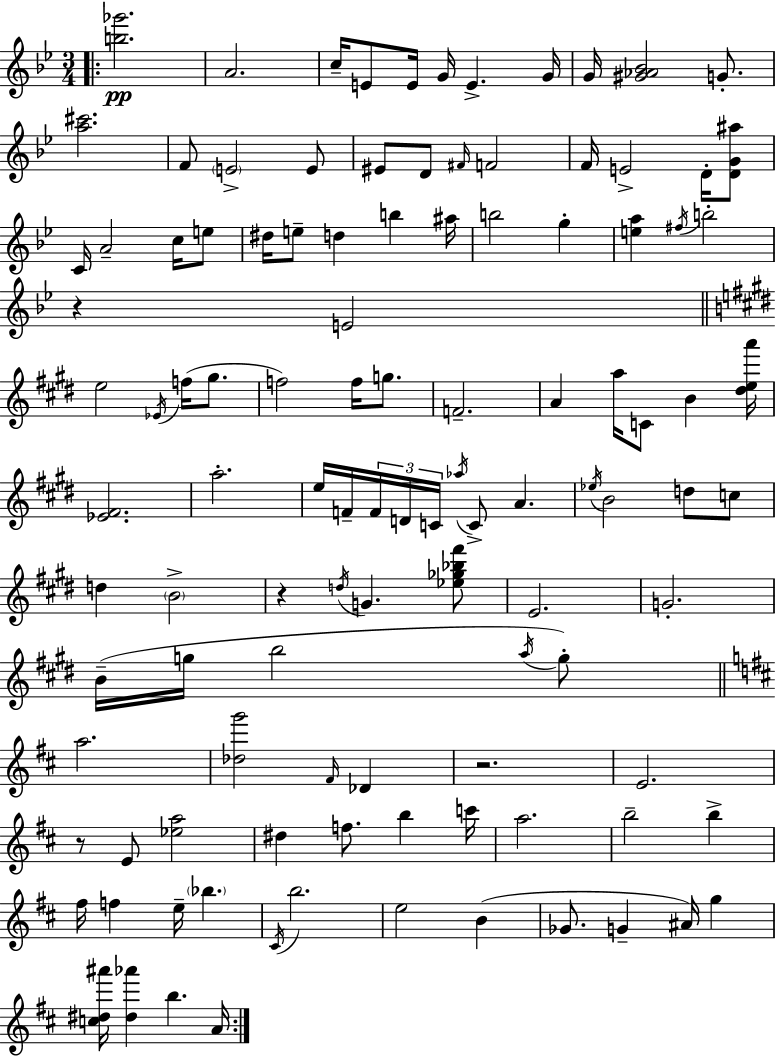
{
  \clef treble
  \numericTimeSignature
  \time 3/4
  \key g \minor
  \repeat volta 2 { \bar ".|:" <b'' ges'''>2.\pp | a'2. | c''16-- e'8 e'16 g'16 e'4.-> g'16 | g'16 <gis' aes' bes'>2 g'8.-. | \break <a'' cis'''>2. | f'8 \parenthesize e'2-> e'8 | eis'8 d'8 \grace { fis'16 } f'2 | f'16 e'2-> d'16-. <d' g' ais''>8 | \break c'16 a'2-- c''16 e''8 | dis''16 e''8-- d''4 b''4 ais''16 | b''2 g''4-. | <e'' a''>4 \acciaccatura { fis''16 } b''2-. | \break r4 e'2 | \bar "||" \break \key e \major e''2 \acciaccatura { ees'16 }( f''16 gis''8. | f''2) f''16 g''8. | f'2.-- | a'4 a''16 c'8 b'4 <dis'' e'' a'''>16 | \break <ees' fis'>2. | a''2.-. | e''16 f'16-- \tuplet 3/2 { f'16 d'16 c'16 } \acciaccatura { aes''16 } c'8-> a'4. | \acciaccatura { ees''16 } b'2 d''8 c''8 | \break d''4 \parenthesize b'2-> | r4 \acciaccatura { d''16 } g'4. <ees'' ges'' bes'' fis'''>8 | e'2. | g'2.-. | \break b'16--( g''16 b''2 \acciaccatura { a''16 } g''8-.) | \bar "||" \break \key b \minor a''2. | <des'' g'''>2 \grace { fis'16 } des'4 | r2. | e'2. | \break r8 e'8 <ees'' a''>2 | dis''4 f''8. b''4 c'''16 | a''2. | b''2-- b''4-> | \break fis''16 f''4 e''16-- \parenthesize bes''4. | \acciaccatura { cis'16 } b''2. | e''2 b'4( | ges'8. g'4-- ais'16) g''4 | \break <c'' dis'' ais'''>16 <dis'' aes'''>4 b''4. a'16 | }
}